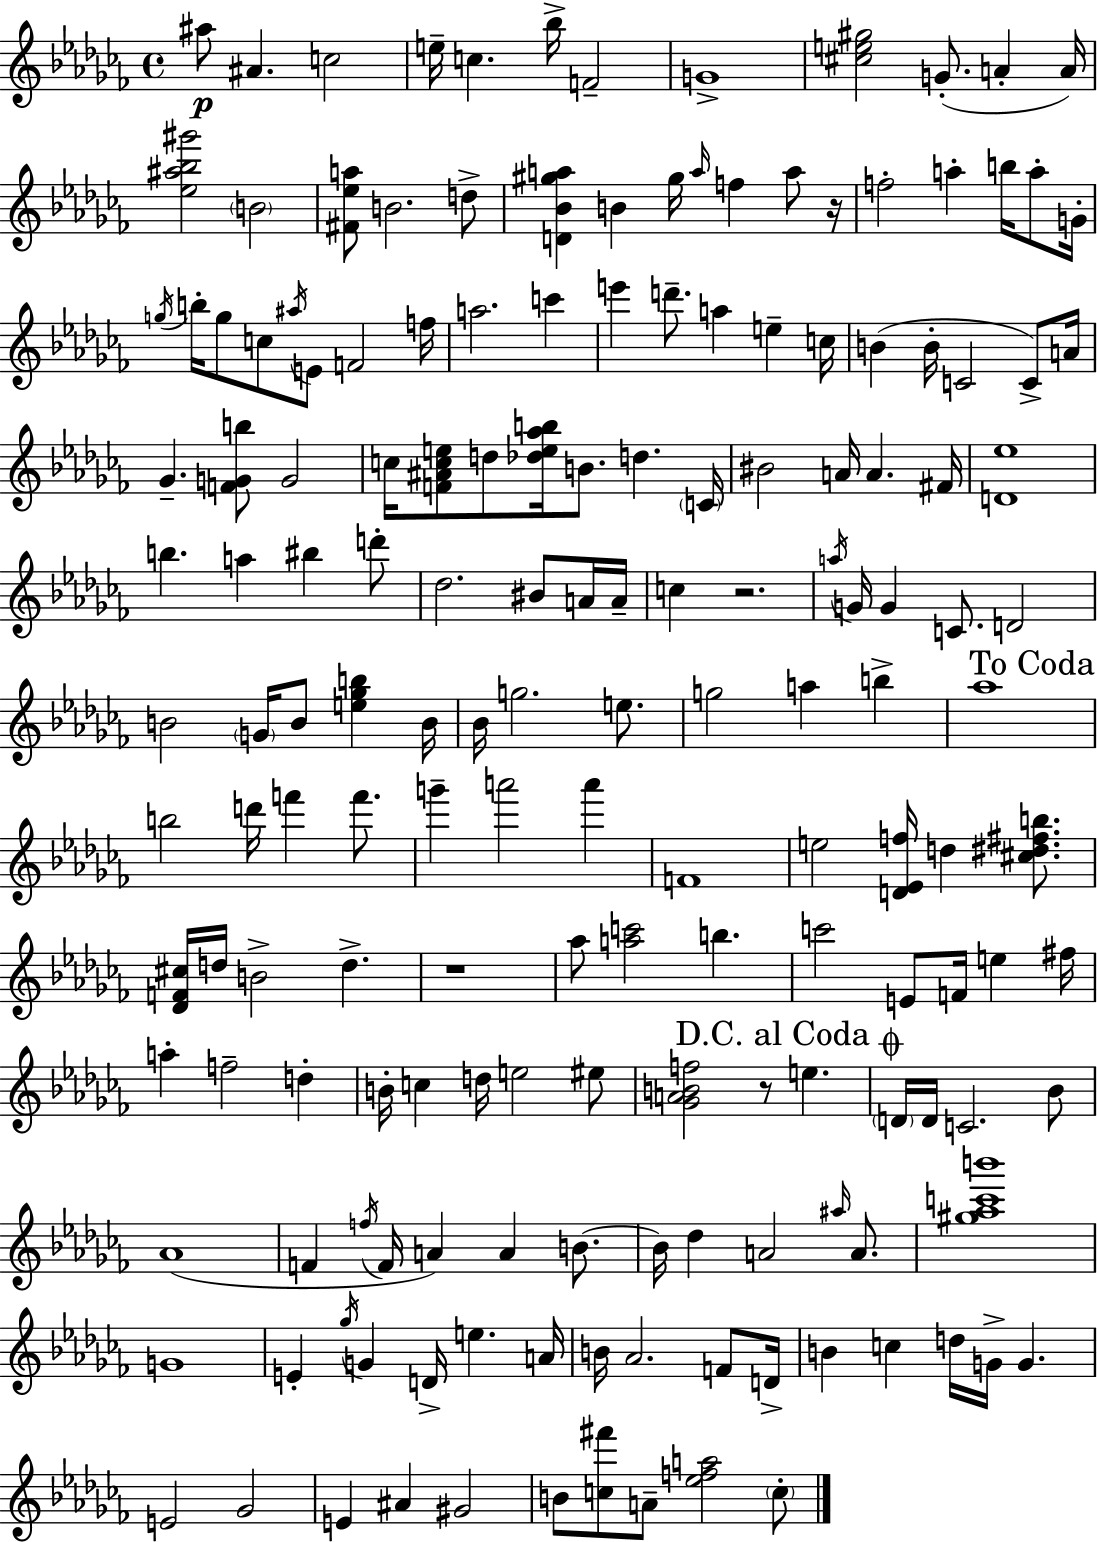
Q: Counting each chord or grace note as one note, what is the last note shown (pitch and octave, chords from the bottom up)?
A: C5